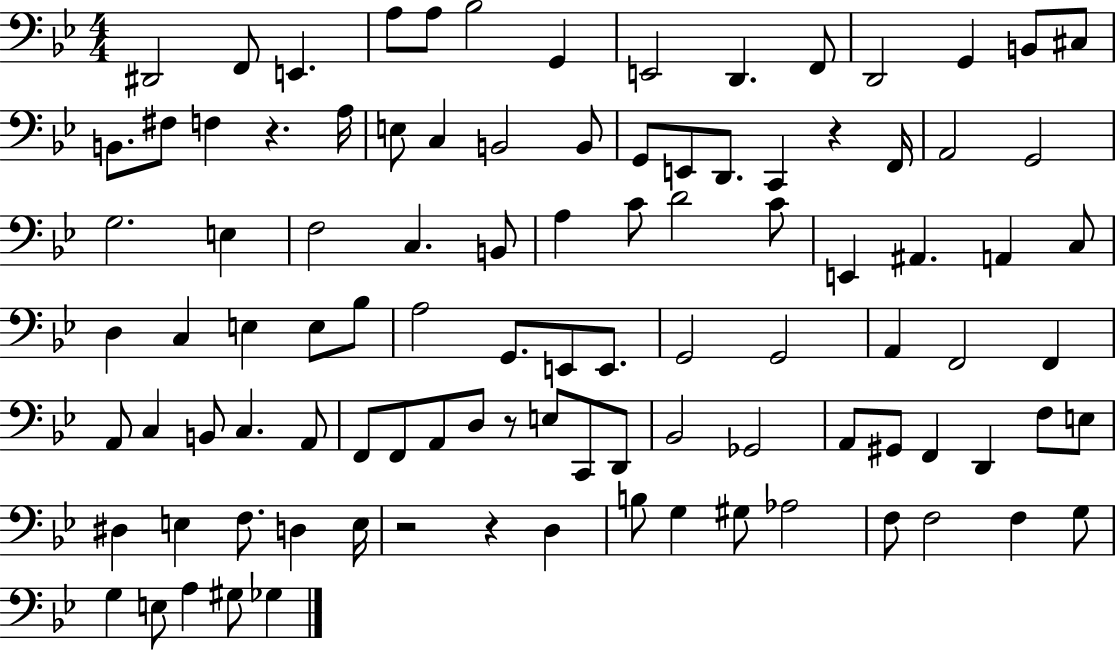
X:1
T:
M:4/4
L:1/8
K:Bb clef=bass
^D,,4 F,, =E,,3 | A, A, B,4 G,,2 | =E,,4 D,,3 F,, | D,,4 G,,2 =B,, ^C, |
=B,,3/2 ^F, =F,2 z3 A,/2 | =E, C,2 =B,,4 =B,, | G,, =E,, D,,3/2 C,,2 z2 F,,/2 | A,,4 G,,4 |
G,6 =E,2 | F,4 C,3 =B,, | A,2 C D4 C | =E,,2 ^A,,3 =A,,2 C, |
D,2 C,2 =E,2 =E, B, | A,4 G,,3/2 =E,, =E,,3/2 | G,,4 G,,4 | A,,2 F,,4 F,,2 |
A,, C,2 =B,, C,3 A,, | F,, F,, A,, D, z =E, C,, D,, | B,,4 _G,,4 | A,, ^G,, F,,2 D,,2 F, =E, |
^D,2 =E,2 F,3/2 =D,2 =E,/2 | z4 z2 D,2 | =B, G,2 ^G, _A,4 | F, F,4 F,2 G, |
G,2 =E, A,2 ^G, _G,2 |]